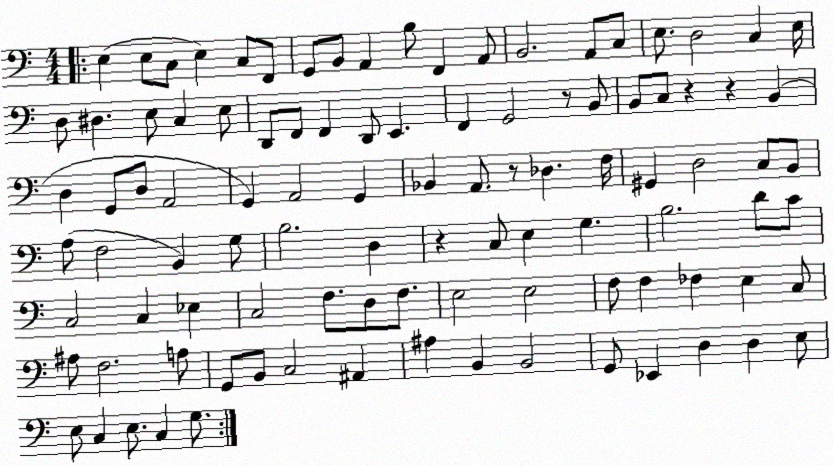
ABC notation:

X:1
T:
M:4/4
L:1/8
K:C clef=bass
|: (E,2 E, C, E,2) C, F,, | G,, B,, A,,2 B, F,,2 A,, | B,,6 A,, C, | E,3/2 D,4 C,2 E,/2 |
D, ^D,3 E, C,2 E, | D,, F,, F,,2 D,, E,,3 | F,,2 G,,4 z B,, | B,, C, z2 z2 (B,,2 |
D,2 G,, D, A,,4 | G,,2) A,,4 G,,2 | _B,,2 A,,3/2 z _D,3 F,/2 | ^G,,2 D,4 C, B,, |
(A, F,4 B,,2) G, | B,6 D,2 | z2 C, E,2 G,3 | B,6 D C |
C,4 C,2 _E,2 | C,4 F,3/2 D, F,3/2 | E,4 E,4 | F, F,2 _F,2 E,2 C, |
^A, F,6 =A, | G,, B,, C,4 ^A,,2 | ^A,2 B,,2 B,,4 | G,, _E,,2 D,2 D,2 =E, |
E, C,2 E,3/2 C,2 G,3/2 :|